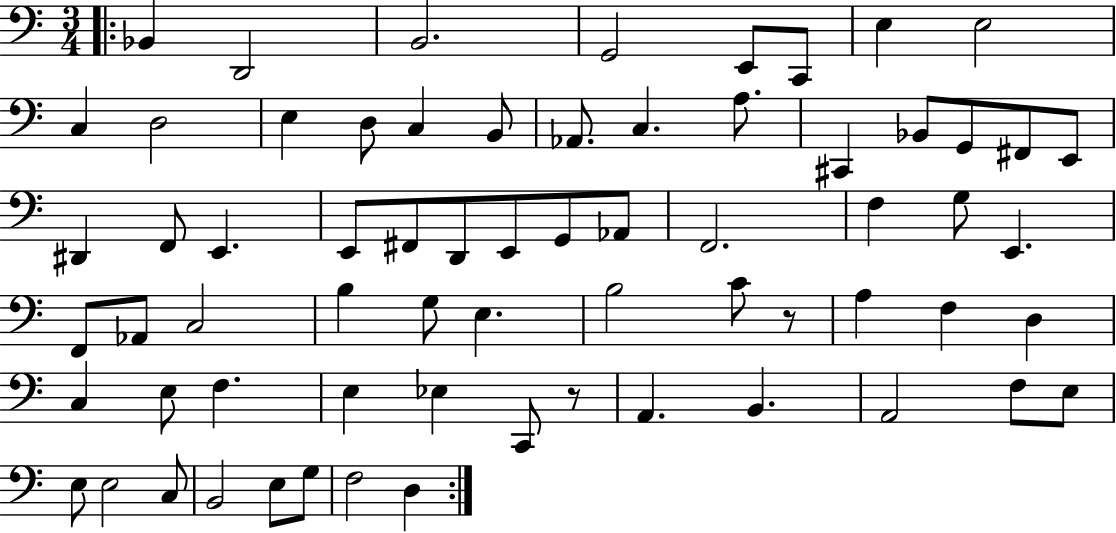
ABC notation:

X:1
T:
M:3/4
L:1/8
K:C clef=bass
|: _B,,2 D,,4 | B,,6 | G,,4 E,, C,, | E,2 E,4 |
C,2 D,4 | E,2 D, C,2 B,, | _A,,3/2 C,3 =A,3/2 | ^C,,2 _B,, G,, ^F,, E,, |
^D,,2 F,, E,,3 | E,, ^F,, D,, E,, G,, _A,, | F,,6 | F,2 G, E,,3 |
F,, _A,, C,4 | B,2 G, E,3 | B,4 C z | A,2 F,2 D,2 |
C,2 E, F,3 | E,2 _E,2 C,, z | A,,3 B,,3 | A,,4 F, E, |
E, E,4 C, | B,,4 E, G, | F,4 D,2 :|